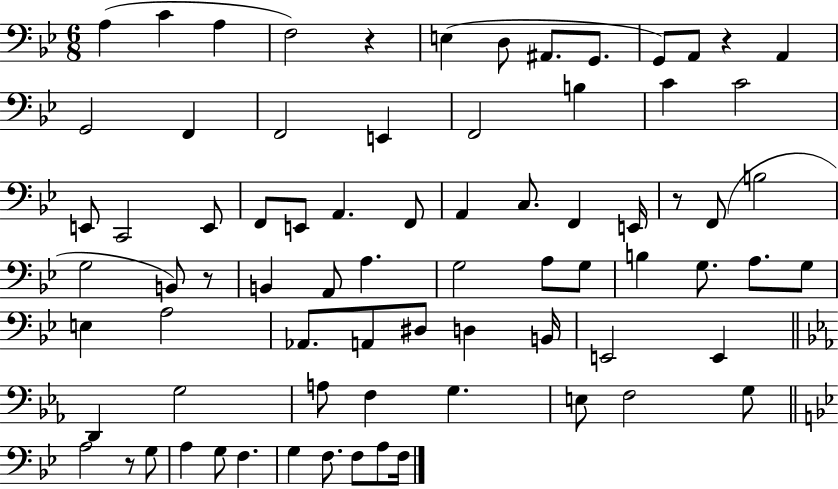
X:1
T:
M:6/8
L:1/8
K:Bb clef=bass
(A,2 C2 A,2 | F,4) z2 | (=E,2 D, ^A,,3/2 G,,3/2 | G,,) A,, z2 A,,2 |
G,,4 F,,2 | F,,4 =E,,2 | F,,4 =B,2 | C2 C4 |
=E,, C,,4 =E,, | F,, =E,, A,,3 F,, | A,,2 C,3/2 F,,2 =E,,/2 | z (F,, =B,4 |
G,4 =B,,) z | =B,,2 A,, A,3 | G,4 A, G, | =B,2 G,3/2 A,3/2 G, |
=E,2 A,4 | _A,,3/2 =A,, ^D, =D,2 =B,,/2 | =E,,4 =E,,2 ||
K:Eb clef=bass
D,,2 G,4 | =A, F,2 G,3 | =E, F,4 G, ||
K:Gm clef=bass
A,4 z G, | A,2 G, F,3 | G,2 F,3/2 F, A, F,/2 |]